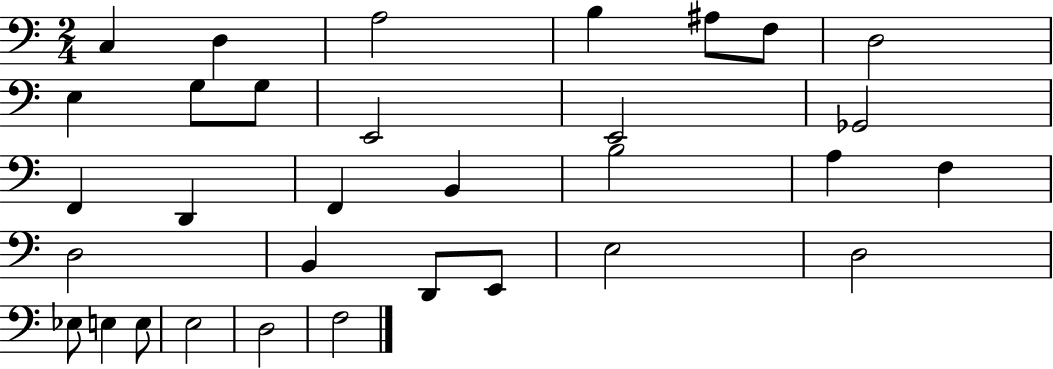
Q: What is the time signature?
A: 2/4